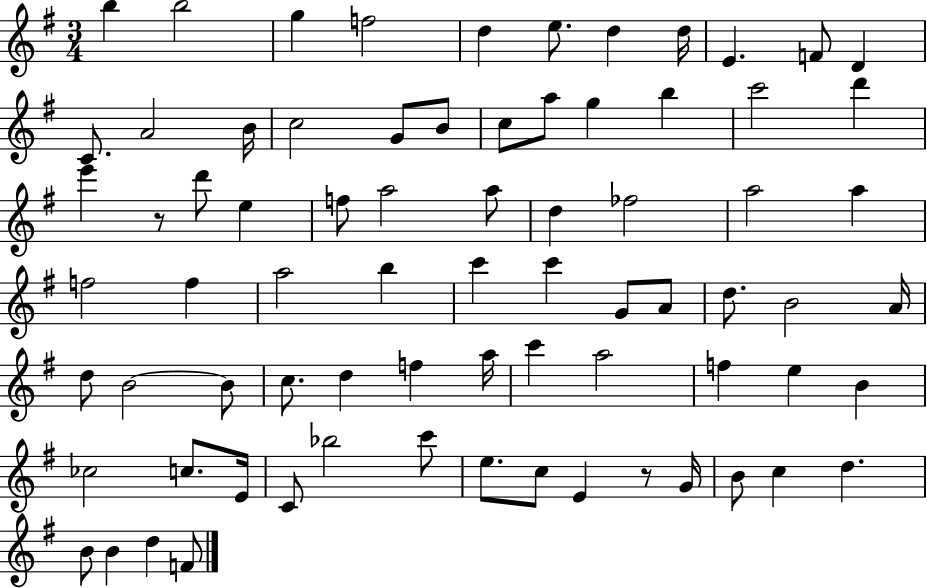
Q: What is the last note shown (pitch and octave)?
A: F4